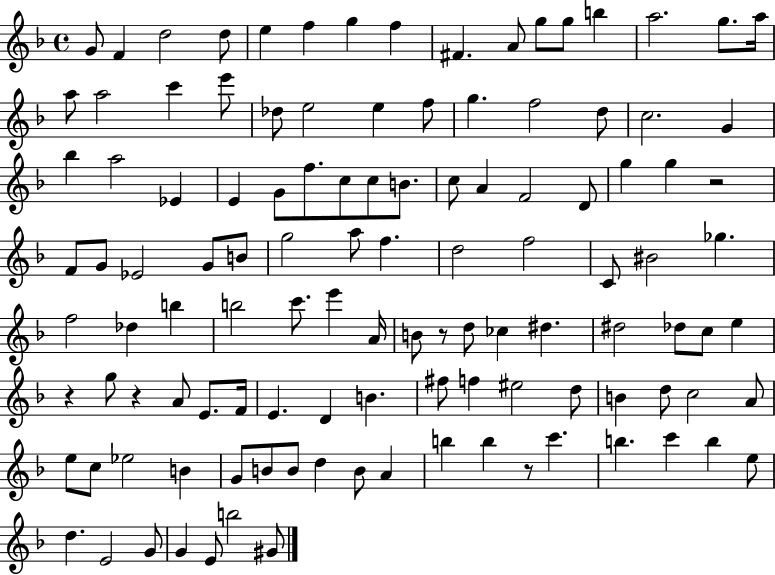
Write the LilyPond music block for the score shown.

{
  \clef treble
  \time 4/4
  \defaultTimeSignature
  \key f \major
  g'8 f'4 d''2 d''8 | e''4 f''4 g''4 f''4 | fis'4. a'8 g''8 g''8 b''4 | a''2. g''8. a''16 | \break a''8 a''2 c'''4 e'''8 | des''8 e''2 e''4 f''8 | g''4. f''2 d''8 | c''2. g'4 | \break bes''4 a''2 ees'4 | e'4 g'8 f''8. c''8 c''8 b'8. | c''8 a'4 f'2 d'8 | g''4 g''4 r2 | \break f'8 g'8 ees'2 g'8 b'8 | g''2 a''8 f''4. | d''2 f''2 | c'8 bis'2 ges''4. | \break f''2 des''4 b''4 | b''2 c'''8. e'''4 a'16 | b'8 r8 d''8 ces''4 dis''4. | dis''2 des''8 c''8 e''4 | \break r4 g''8 r4 a'8 e'8. f'16 | e'4. d'4 b'4. | fis''8 f''4 eis''2 d''8 | b'4 d''8 c''2 a'8 | \break e''8 c''8 ees''2 b'4 | g'8 b'8 b'8 d''4 b'8 a'4 | b''4 b''4 r8 c'''4. | b''4. c'''4 b''4 e''8 | \break d''4. e'2 g'8 | g'4 e'8 b''2 gis'8 | \bar "|."
}